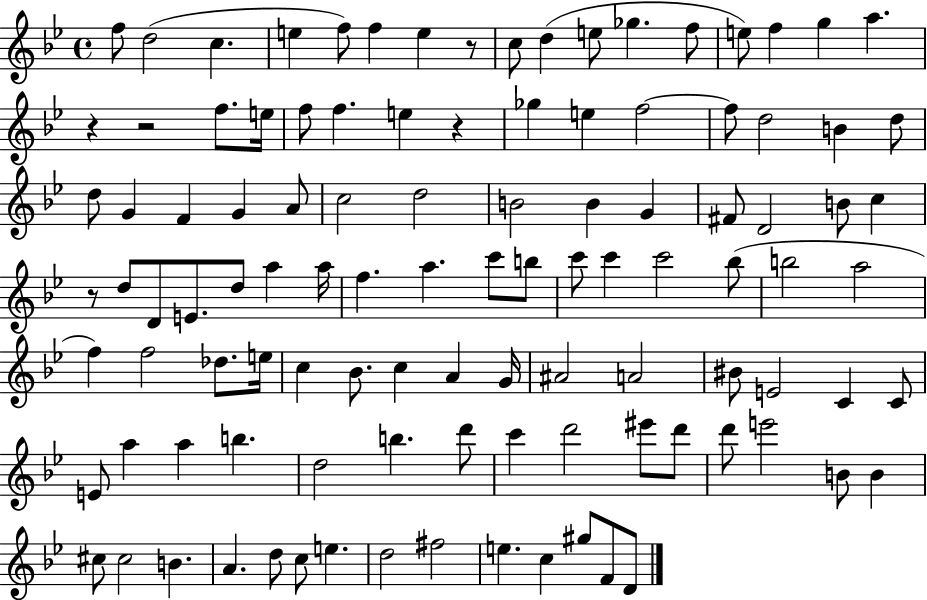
X:1
T:
M:C
L:1/8
K:Bb
f (d4 c3 | =e2 f) f2 =e2 z | c (d2 =e _g3 f | =e) f2 g2 a3 |
z2 z4 f3/2 =e/2 | f f3 =e2 z2 | _g2 =e2 f4- | f d4 =B2 d |
d G2 F2 G2 A | c4 d4 | =B4 =B2 G2 | ^F D4 =B c2 |
z d D =E3/2 d a2 a/2 | f3 a3 c' =b | c' c'2 c'4 (b | =b4 a4 |
f2) f4 _d3/2 =e/2 | c2 B3/2 c2 A2 G/2 | ^A4 =A4 | ^B =E4 C2 C |
=E a2 a2 =b3 | d4 =b3 d' | c'2 d'4 ^e' d' | d' =e'4 =B =B2 |
^c ^c4 =B3 | A3 d c =e3 | d4 ^f4 | =e3 c2 ^g F D |]